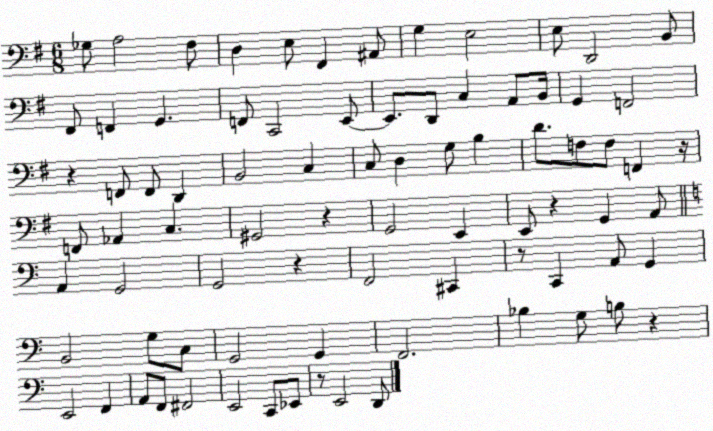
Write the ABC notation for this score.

X:1
T:
M:6/8
L:1/8
K:G clef=bass
_G, A,4 F, | D,2 E, F,,2 ^A,, | G,2 E,4 | E, D,,4 B,, |
F,, =F,,2 G,,3 | =F,, C,,4 E,,- | E,,3/2 D,, C,2 A,, B,,/2 | G,,2 =F,,4 |
z2 =F,, =F,, D,,2 | B,,4 C,2 | C, D,2 G, B,2 | D3/2 =F, =F, =F,,2 z/2 |
=F,, _A,,2 C,3 | ^G,,4 z2 | G,,4 E,,2 | E,, z2 G,,2 A,, ||
K:C clef=bass
A,,2 G,,4 | G,,4 z2 | F,,4 ^C,,2 | z C,,2 A,, G,,2 |
B,,4 G, C, | G,,4 G,,2 | F,,6 | _B,2 G, =B, z2 |
E,,4 F,,2 | A,, F,, ^F,,4 | E,,4 C,, _E,, | z E,,4 D,, |]